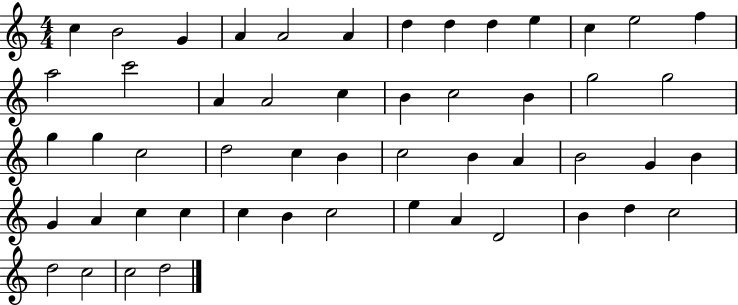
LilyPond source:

{
  \clef treble
  \numericTimeSignature
  \time 4/4
  \key c \major
  c''4 b'2 g'4 | a'4 a'2 a'4 | d''4 d''4 d''4 e''4 | c''4 e''2 f''4 | \break a''2 c'''2 | a'4 a'2 c''4 | b'4 c''2 b'4 | g''2 g''2 | \break g''4 g''4 c''2 | d''2 c''4 b'4 | c''2 b'4 a'4 | b'2 g'4 b'4 | \break g'4 a'4 c''4 c''4 | c''4 b'4 c''2 | e''4 a'4 d'2 | b'4 d''4 c''2 | \break d''2 c''2 | c''2 d''2 | \bar "|."
}